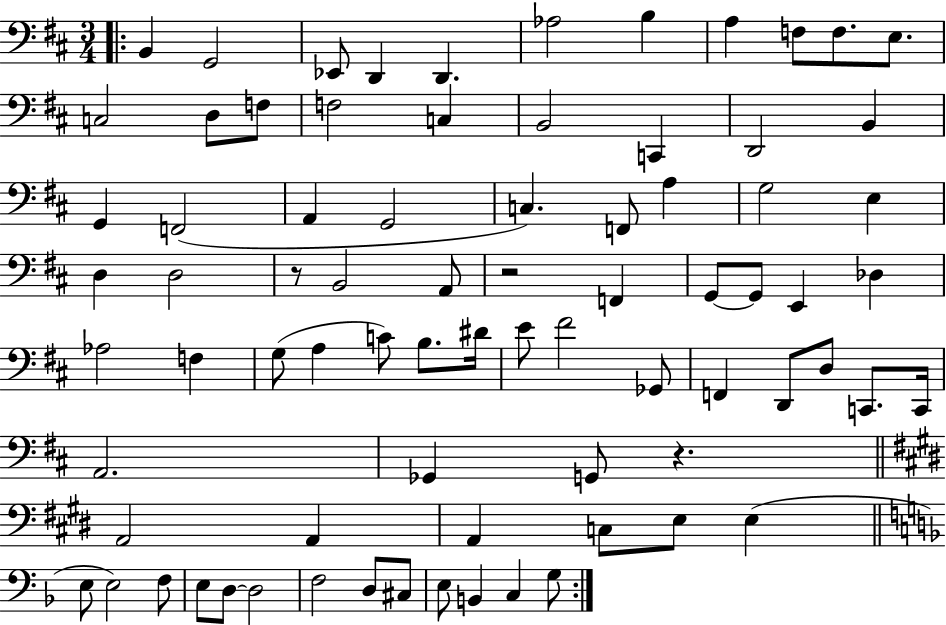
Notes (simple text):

B2/q G2/h Eb2/e D2/q D2/q. Ab3/h B3/q A3/q F3/e F3/e. E3/e. C3/h D3/e F3/e F3/h C3/q B2/h C2/q D2/h B2/q G2/q F2/h A2/q G2/h C3/q. F2/e A3/q G3/h E3/q D3/q D3/h R/e B2/h A2/e R/h F2/q G2/e G2/e E2/q Db3/q Ab3/h F3/q G3/e A3/q C4/e B3/e. D#4/s E4/e F#4/h Gb2/e F2/q D2/e D3/e C2/e. C2/s A2/h. Gb2/q G2/e R/q. A2/h A2/q A2/q C3/e E3/e E3/q E3/e E3/h F3/e E3/e D3/e D3/h F3/h D3/e C#3/e E3/e B2/q C3/q G3/e